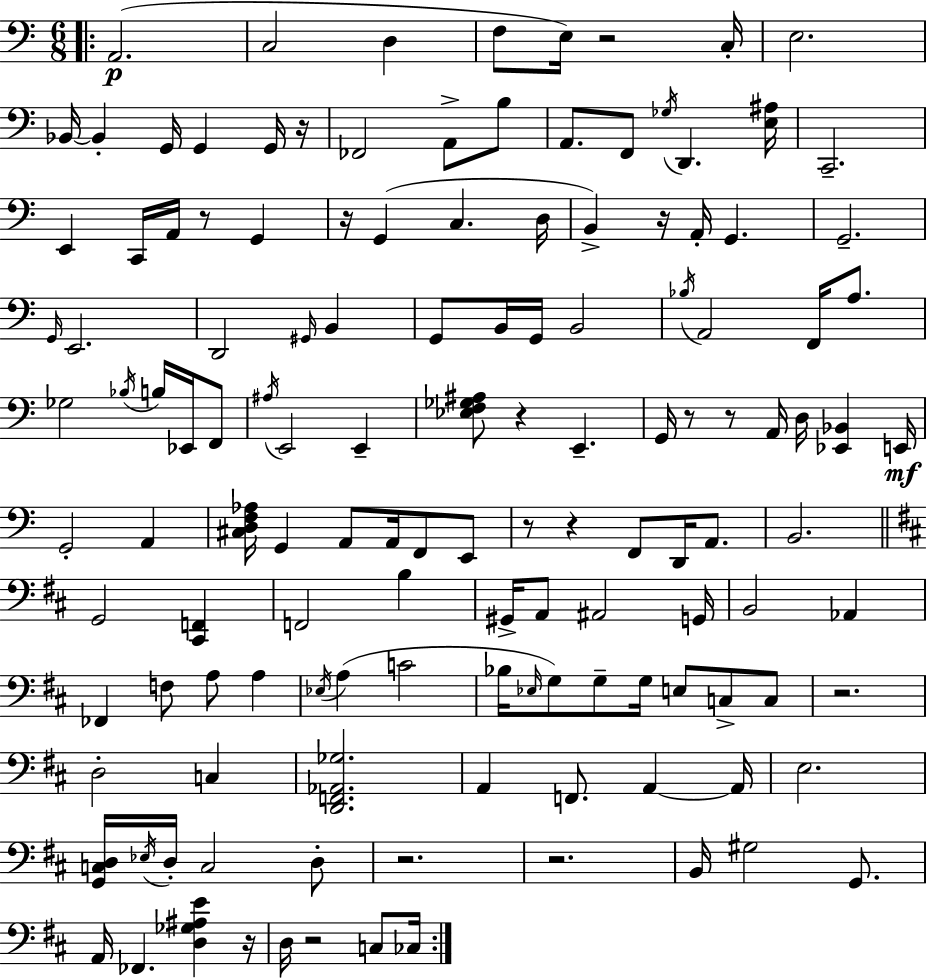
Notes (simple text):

A2/h. C3/h D3/q F3/e E3/s R/h C3/s E3/h. Bb2/s Bb2/q G2/s G2/q G2/s R/s Fb2/h A2/e B3/e A2/e. F2/e {Gb3/s} D2/q. [E3,A#3]/s C2/h. E2/q C2/s A2/s R/e G2/q R/s G2/q C3/q. D3/s B2/q R/s A2/s G2/q. G2/h. {G2/s} E2/h. D2/h {G#2/s} B2/q G2/e B2/s G2/s B2/h {Bb3/s} A2/h F2/s A3/e. Gb3/h {Bb3/s} B3/s Eb2/s F2/e {A#3/s} E2/h E2/q [Eb3,F3,Gb3,A#3]/e R/q E2/q. G2/s R/e R/e A2/s D3/s [Eb2,Bb2]/q E2/s G2/h A2/q [C#3,D3,F3,Ab3]/s G2/q A2/e A2/s F2/e E2/e R/e R/q F2/e D2/s A2/e. B2/h. G2/h [C#2,F2]/q F2/h B3/q G#2/s A2/e A#2/h G2/s B2/h Ab2/q Fb2/q F3/e A3/e A3/q {Eb3/s} A3/q C4/h Bb3/s {Eb3/s} G3/e G3/e G3/s E3/e C3/e C3/e R/h. D3/h C3/q [D2,F2,Ab2,Gb3]/h. A2/q F2/e. A2/q A2/s E3/h. [G2,C3,D3]/s {Eb3/s} D3/s C3/h D3/e R/h. R/h. B2/s G#3/h G2/e. A2/s Fb2/q. [D3,Gb3,A#3,E4]/q R/s D3/s R/h C3/e Cb3/s